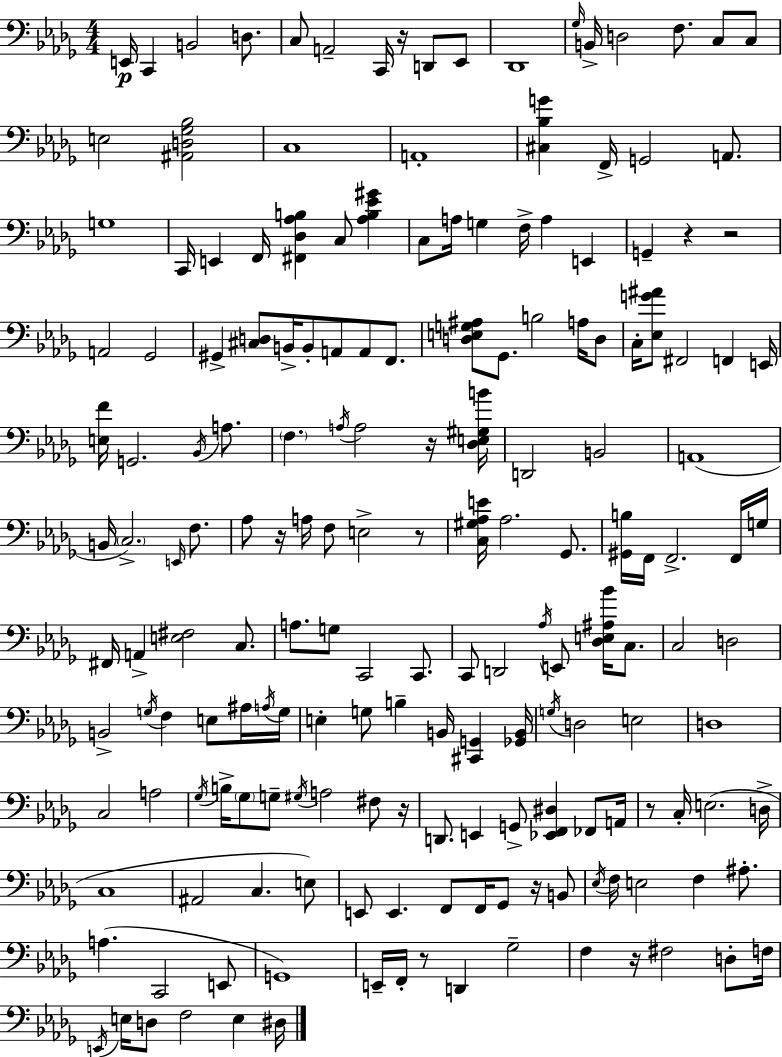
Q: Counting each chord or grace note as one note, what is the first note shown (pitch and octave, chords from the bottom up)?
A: E2